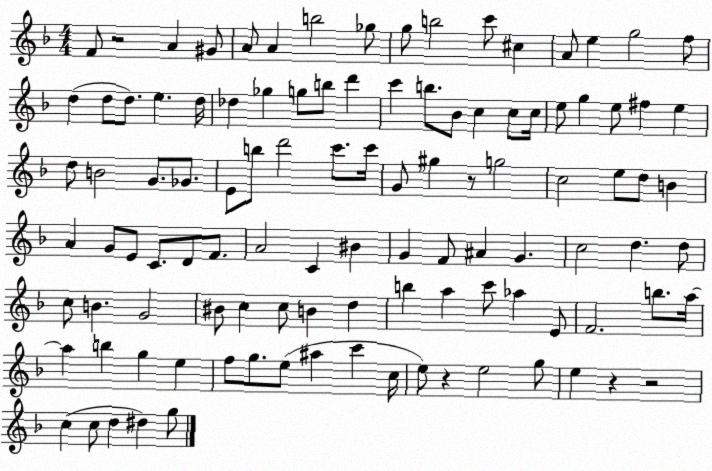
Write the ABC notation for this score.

X:1
T:
M:4/4
L:1/8
K:F
F z4 A2 ^G | A A2 =b4 _g | g =b4 c' ^c2 | A e2 g4 f |
(d2 d d3/2) e3 d/2 | _d2 _g2 =g =b =d'2 | c'2 =b3/2 _B c2 c c/2 | e g2 e ^f2 e2 |
d =B4 G3/2 _G3/2 | E =b d'4 c'3/2 c'/2 | G ^g2 z =g4 | c4 e d =B2 |
A2 G E C3/2 D F3/2 | A4 C2 ^B2 | G2 F ^A2 G3 | c4 d3 d |
c =B3 G4 | ^B c2 c =B2 d2 | =b2 a2 c' _a2 E | F6 =b3/2 a/2- |
a2 =b2 g2 e2 | f g3/2 (e ^a2 c'2 c/2 | e) z2 e4 g | e2 z2 z4 |
(c2 c d2 ^d2) g |]